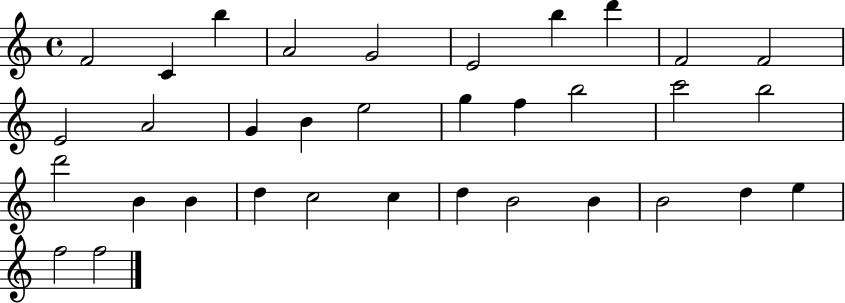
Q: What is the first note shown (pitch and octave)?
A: F4